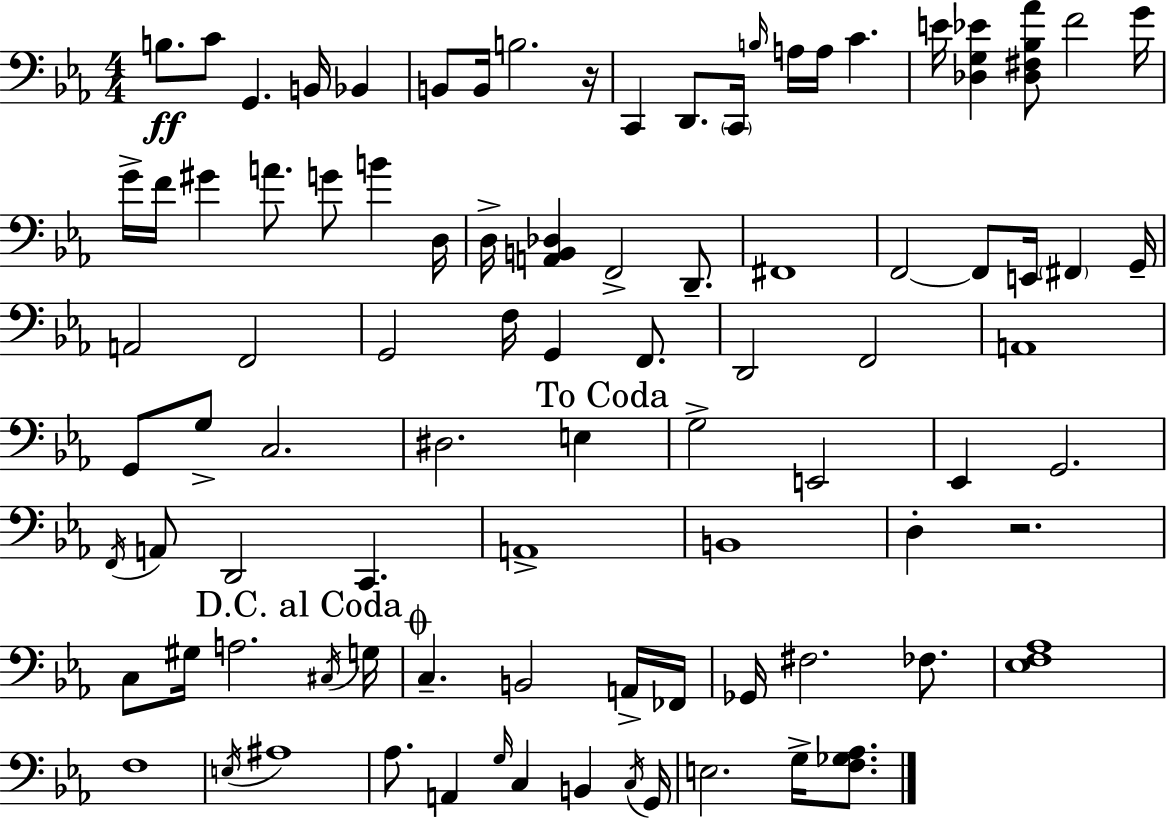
X:1
T:
M:4/4
L:1/8
K:Cm clef=bass
!ff!=B,3/2 C G,,3 =B,,/2 _B,,2 | =B,, =B,,/2 =B,6 z/2 | C,,2 D,,3/2 C,,/2 {=B,/2} =A,/2 =A,/2 C3 | =E/2 [_D,G,_E]2 [_D,^F,B,A] =F4 G/2 |
!accent!G/2 F/2 ^G2 =A3/2 =G =B2 D,/2 | !accent!D,/2 [=A,,=B,,_D,]2 !accent!F,,4 !tenuto!=D,,3/2 | ^F,,8 | F,,4- F,, =E,,/2 ^F,,2 !tenuto!G,,/2 |
=A,,4 F,,4 | G,,4 F,/2 G,,2 F,,3/2 | D,,4 F,,4 | =A,,8 |
G,, !accent!G, C,6 | ^D,6 =E,2 "^To Coda"| !accent!G,4 =E,,4 | E,,2 G,,6 |
{/F,,/2} =A,, D,,4 C,,3 | !accent!=A,,8 | =B,,8 | .D,2 z6 |
C, ^G,/2 =A,6 {/^C,/2} =G,/2 "^D.C. al Coda"| !coda!!tenuto!C,3 =B,,4 !accent!=A,,/2 _F,,/2 | _G,,/2 ^F,6 _F,3/2 | [E,F,A,]8 |
F,8 | {/=E,/2} ^A,8 | A,3/2 =A,,2 {G,/2} C,2 =B,,2 {/C,/2} G,,/2 | =E,6 !accent!G,/2 [F,_G,A,]3/2 |]